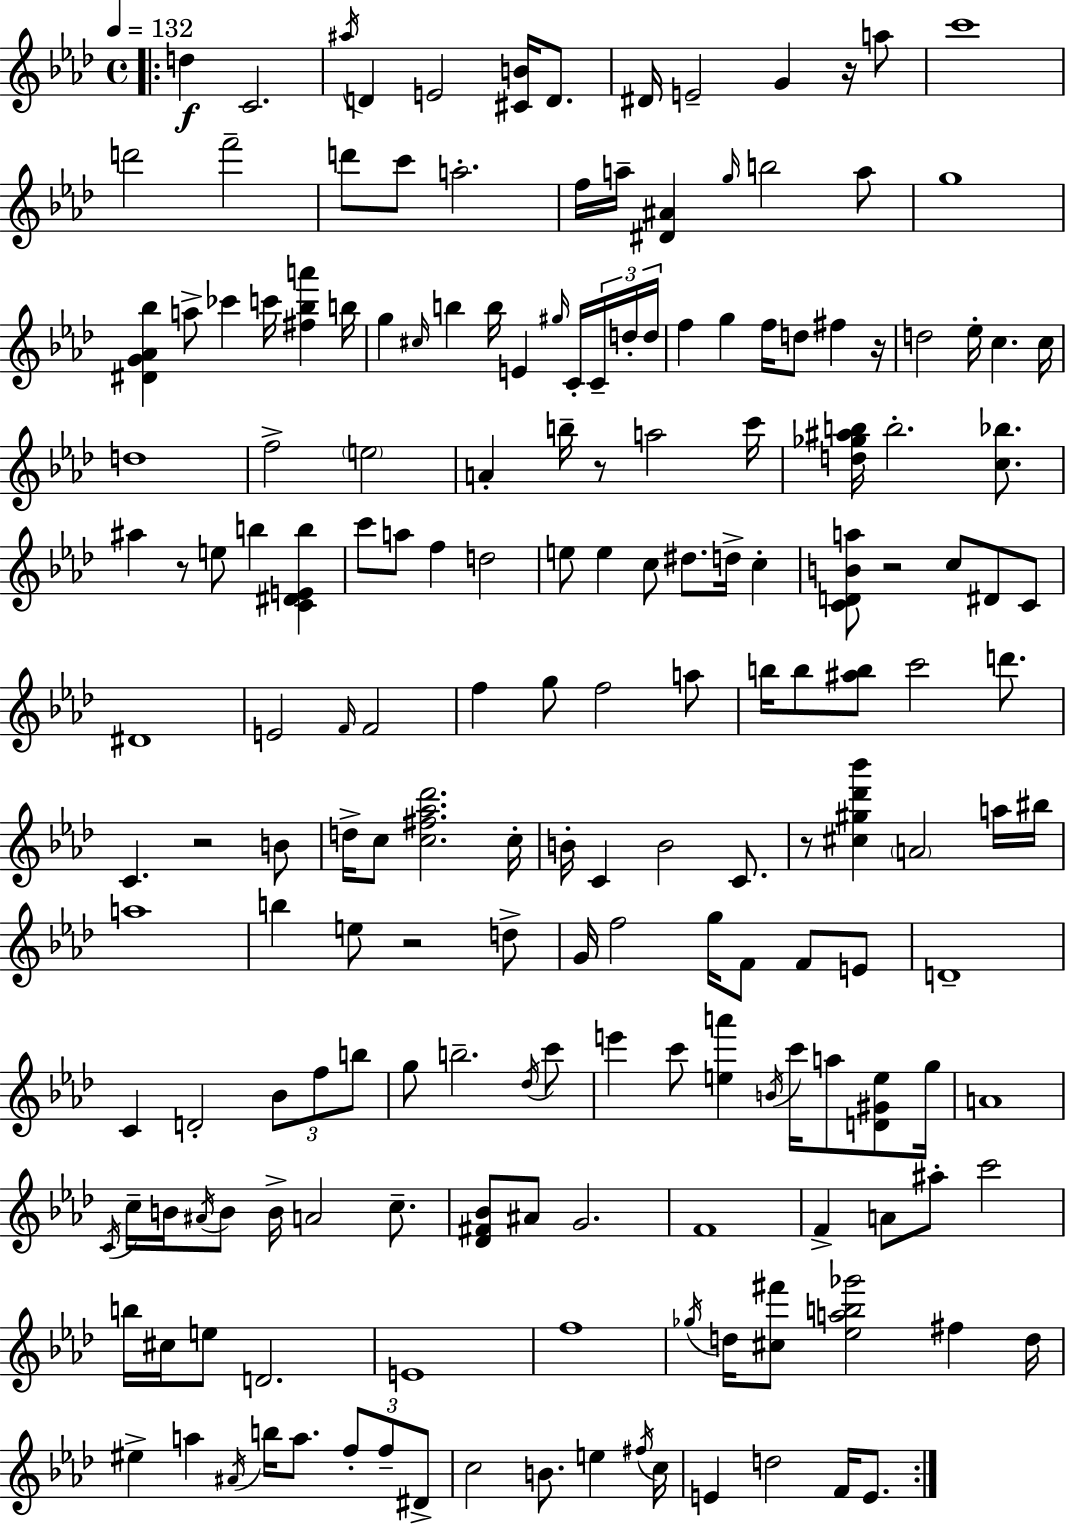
D5/q C4/h. {A#5/s} D4/q E4/h [C#4,B4]/s D4/e. D#4/s E4/h G4/q R/s A5/e C6/w D6/h F6/h D6/e C6/e A5/h. F5/s A5/s [D#4,A#4]/q {G5/s} B5/h A5/e G5/w [D#4,G4,Ab4,Bb5]/q A5/e Cb6/q C6/s [F#5,Bb5,A6]/q B5/s G5/q {C#5/s} B5/q B5/s E4/q {G#5/s} C4/s 3(C4/s D5/s D5/s) F5/q G5/q F5/s D5/e F#5/q R/s D5/h Eb5/s C5/q. C5/s D5/w F5/h E5/h A4/q B5/s R/e A5/h C6/s [D5,Gb5,A#5,B5]/s B5/h. [C5,Bb5]/e. A#5/q R/e E5/e B5/q [C4,D#4,E4,B5]/q C6/e A5/e F5/q D5/h E5/e E5/q C5/e D#5/e. D5/s C5/q [C4,D4,B4,A5]/e R/h C5/e D#4/e C4/e D#4/w E4/h {F4/s} F4/h F5/q G5/e F5/h A5/e B5/s B5/e [A#5,B5]/e C6/h D6/e. C4/q. R/h B4/e D5/s C5/e [C5,F#5,Ab5,Db6]/h. C5/s B4/s C4/q B4/h C4/e. R/e [C#5,G#5,Db6,Bb6]/q A4/h A5/s B#5/s A5/w B5/q E5/e R/h D5/e G4/s F5/h G5/s F4/e F4/e E4/e D4/w C4/q D4/h 3(Bb4/e F5/e B5/e) G5/e B5/h. {Db5/s} C6/e E6/q C6/e [E5,A6]/q {B4/s} C6/s A5/e [D4,G#4,E5]/e G5/s A4/w {C4/s} C5/s B4/s {A#4/s} B4/e B4/s A4/h C5/e. [Db4,F#4,Bb4]/e A#4/e G4/h. F4/w F4/q A4/e A#5/e C6/h B5/s C#5/s E5/e D4/h. E4/w F5/w {Gb5/s} D5/s [C#5,F#6]/e [Eb5,A5,B5,Gb6]/h F#5/q D5/s E#5/q A5/q {A#4/s} B5/s A5/e. 3(F5/e F5/e D#4/e) C5/h B4/e. E5/q {F#5/s} C5/s E4/q D5/h F4/s E4/e.